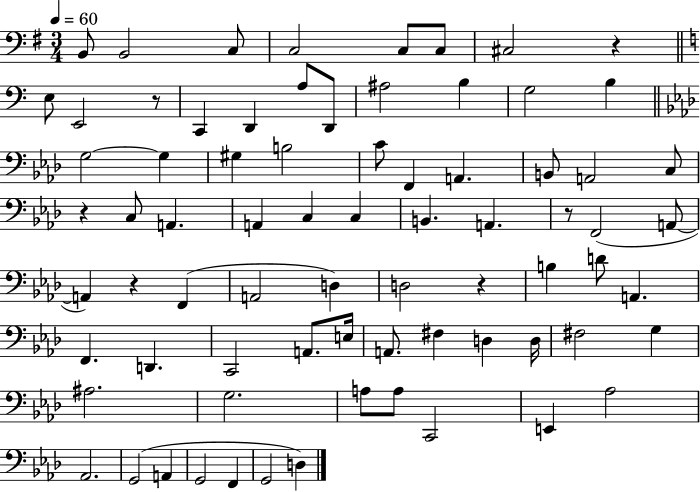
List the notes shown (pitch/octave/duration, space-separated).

B2/e B2/h C3/e C3/h C3/e C3/e C#3/h R/q E3/e E2/h R/e C2/q D2/q A3/e D2/e A#3/h B3/q G3/h B3/q G3/h G3/q G#3/q B3/h C4/e F2/q A2/q. B2/e A2/h C3/e R/q C3/e A2/q. A2/q C3/q C3/q B2/q. A2/q. R/e F2/h A2/e A2/q R/q F2/q A2/h D3/q D3/h R/q B3/q D4/e A2/q. F2/q. D2/q. C2/h A2/e. E3/s A2/e. F#3/q D3/q D3/s F#3/h G3/q A#3/h. G3/h. A3/e A3/e C2/h E2/q Ab3/h Ab2/h. G2/h A2/q G2/h F2/q G2/h D3/q